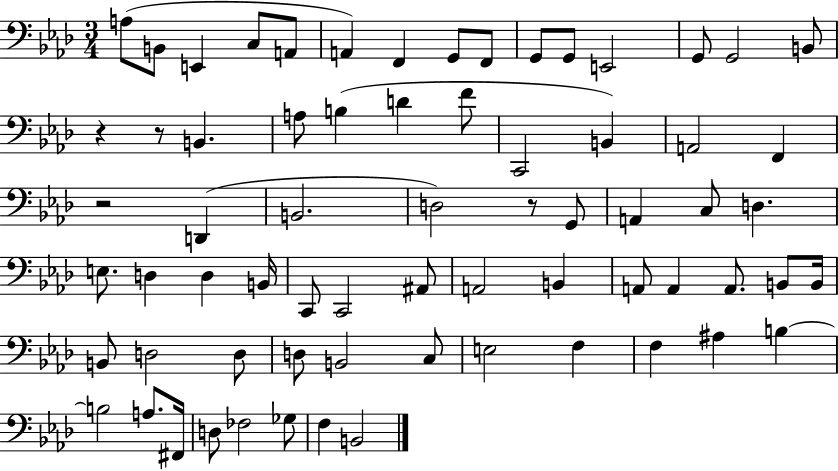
{
  \clef bass
  \numericTimeSignature
  \time 3/4
  \key aes \major
  a8( b,8 e,4 c8 a,8 | a,4) f,4 g,8 f,8 | g,8 g,8 e,2 | g,8 g,2 b,8 | \break r4 r8 b,4. | a8 b4( d'4 f'8 | c,2 b,4) | a,2 f,4 | \break r2 d,4( | b,2. | d2) r8 g,8 | a,4 c8 d4. | \break e8. d4 d4 b,16 | c,8 c,2 ais,8 | a,2 b,4 | a,8 a,4 a,8. b,8 b,16 | \break b,8 d2 d8 | d8 b,2 c8 | e2 f4 | f4 ais4 b4~ | \break b2 a8. fis,16 | d8 fes2 ges8 | f4 b,2 | \bar "|."
}